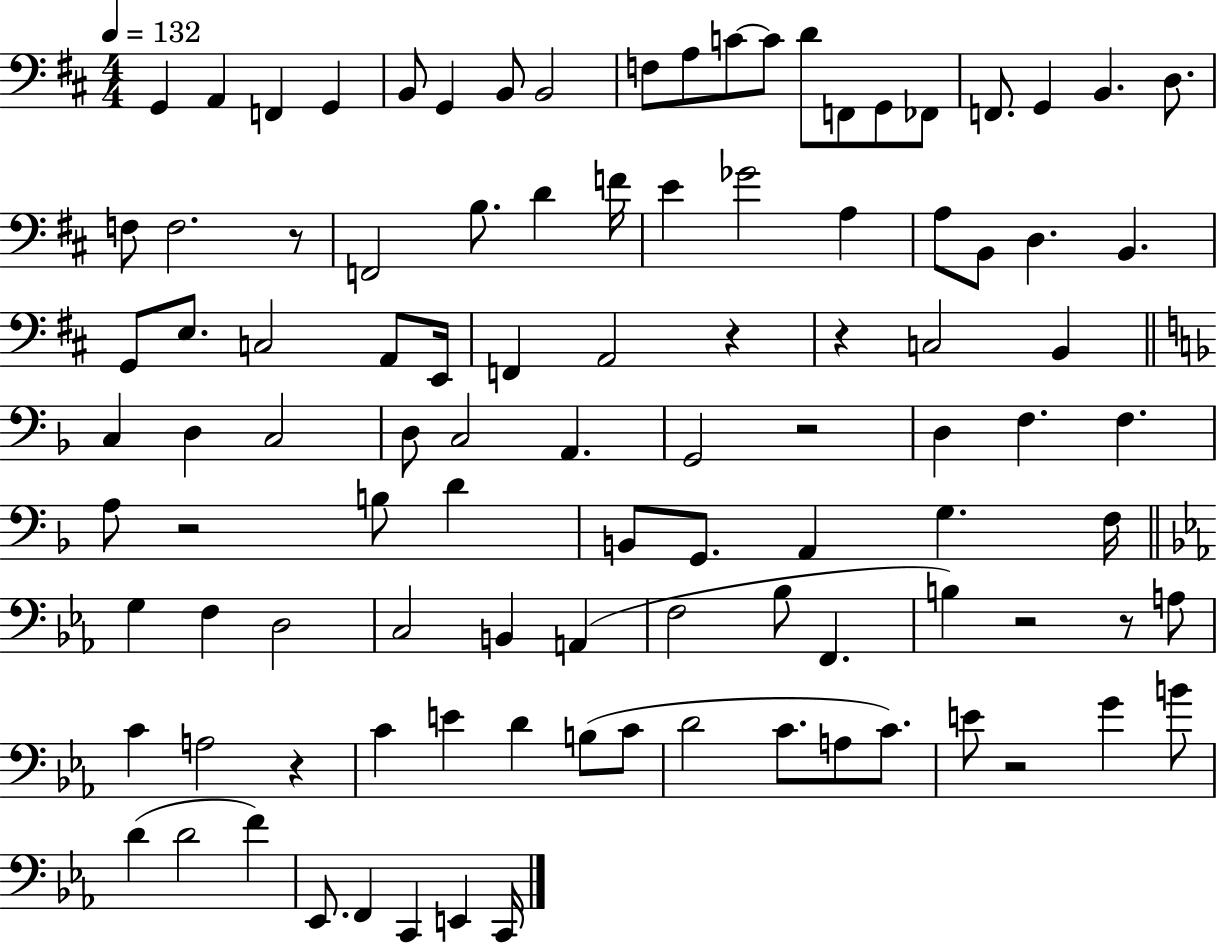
G2/q A2/q F2/q G2/q B2/e G2/q B2/e B2/h F3/e A3/e C4/e C4/e D4/e F2/e G2/e Fb2/e F2/e. G2/q B2/q. D3/e. F3/e F3/h. R/e F2/h B3/e. D4/q F4/s E4/q Gb4/h A3/q A3/e B2/e D3/q. B2/q. G2/e E3/e. C3/h A2/e E2/s F2/q A2/h R/q R/q C3/h B2/q C3/q D3/q C3/h D3/e C3/h A2/q. G2/h R/h D3/q F3/q. F3/q. A3/e R/h B3/e D4/q B2/e G2/e. A2/q G3/q. F3/s G3/q F3/q D3/h C3/h B2/q A2/q F3/h Bb3/e F2/q. B3/q R/h R/e A3/e C4/q A3/h R/q C4/q E4/q D4/q B3/e C4/e D4/h C4/e. A3/e C4/e. E4/e R/h G4/q B4/e D4/q D4/h F4/q Eb2/e. F2/q C2/q E2/q C2/s